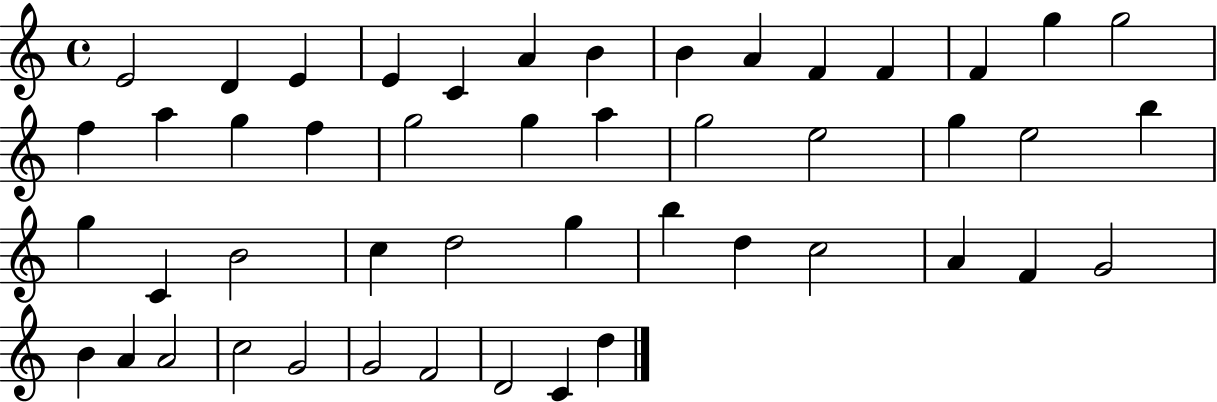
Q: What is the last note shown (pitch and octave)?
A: D5